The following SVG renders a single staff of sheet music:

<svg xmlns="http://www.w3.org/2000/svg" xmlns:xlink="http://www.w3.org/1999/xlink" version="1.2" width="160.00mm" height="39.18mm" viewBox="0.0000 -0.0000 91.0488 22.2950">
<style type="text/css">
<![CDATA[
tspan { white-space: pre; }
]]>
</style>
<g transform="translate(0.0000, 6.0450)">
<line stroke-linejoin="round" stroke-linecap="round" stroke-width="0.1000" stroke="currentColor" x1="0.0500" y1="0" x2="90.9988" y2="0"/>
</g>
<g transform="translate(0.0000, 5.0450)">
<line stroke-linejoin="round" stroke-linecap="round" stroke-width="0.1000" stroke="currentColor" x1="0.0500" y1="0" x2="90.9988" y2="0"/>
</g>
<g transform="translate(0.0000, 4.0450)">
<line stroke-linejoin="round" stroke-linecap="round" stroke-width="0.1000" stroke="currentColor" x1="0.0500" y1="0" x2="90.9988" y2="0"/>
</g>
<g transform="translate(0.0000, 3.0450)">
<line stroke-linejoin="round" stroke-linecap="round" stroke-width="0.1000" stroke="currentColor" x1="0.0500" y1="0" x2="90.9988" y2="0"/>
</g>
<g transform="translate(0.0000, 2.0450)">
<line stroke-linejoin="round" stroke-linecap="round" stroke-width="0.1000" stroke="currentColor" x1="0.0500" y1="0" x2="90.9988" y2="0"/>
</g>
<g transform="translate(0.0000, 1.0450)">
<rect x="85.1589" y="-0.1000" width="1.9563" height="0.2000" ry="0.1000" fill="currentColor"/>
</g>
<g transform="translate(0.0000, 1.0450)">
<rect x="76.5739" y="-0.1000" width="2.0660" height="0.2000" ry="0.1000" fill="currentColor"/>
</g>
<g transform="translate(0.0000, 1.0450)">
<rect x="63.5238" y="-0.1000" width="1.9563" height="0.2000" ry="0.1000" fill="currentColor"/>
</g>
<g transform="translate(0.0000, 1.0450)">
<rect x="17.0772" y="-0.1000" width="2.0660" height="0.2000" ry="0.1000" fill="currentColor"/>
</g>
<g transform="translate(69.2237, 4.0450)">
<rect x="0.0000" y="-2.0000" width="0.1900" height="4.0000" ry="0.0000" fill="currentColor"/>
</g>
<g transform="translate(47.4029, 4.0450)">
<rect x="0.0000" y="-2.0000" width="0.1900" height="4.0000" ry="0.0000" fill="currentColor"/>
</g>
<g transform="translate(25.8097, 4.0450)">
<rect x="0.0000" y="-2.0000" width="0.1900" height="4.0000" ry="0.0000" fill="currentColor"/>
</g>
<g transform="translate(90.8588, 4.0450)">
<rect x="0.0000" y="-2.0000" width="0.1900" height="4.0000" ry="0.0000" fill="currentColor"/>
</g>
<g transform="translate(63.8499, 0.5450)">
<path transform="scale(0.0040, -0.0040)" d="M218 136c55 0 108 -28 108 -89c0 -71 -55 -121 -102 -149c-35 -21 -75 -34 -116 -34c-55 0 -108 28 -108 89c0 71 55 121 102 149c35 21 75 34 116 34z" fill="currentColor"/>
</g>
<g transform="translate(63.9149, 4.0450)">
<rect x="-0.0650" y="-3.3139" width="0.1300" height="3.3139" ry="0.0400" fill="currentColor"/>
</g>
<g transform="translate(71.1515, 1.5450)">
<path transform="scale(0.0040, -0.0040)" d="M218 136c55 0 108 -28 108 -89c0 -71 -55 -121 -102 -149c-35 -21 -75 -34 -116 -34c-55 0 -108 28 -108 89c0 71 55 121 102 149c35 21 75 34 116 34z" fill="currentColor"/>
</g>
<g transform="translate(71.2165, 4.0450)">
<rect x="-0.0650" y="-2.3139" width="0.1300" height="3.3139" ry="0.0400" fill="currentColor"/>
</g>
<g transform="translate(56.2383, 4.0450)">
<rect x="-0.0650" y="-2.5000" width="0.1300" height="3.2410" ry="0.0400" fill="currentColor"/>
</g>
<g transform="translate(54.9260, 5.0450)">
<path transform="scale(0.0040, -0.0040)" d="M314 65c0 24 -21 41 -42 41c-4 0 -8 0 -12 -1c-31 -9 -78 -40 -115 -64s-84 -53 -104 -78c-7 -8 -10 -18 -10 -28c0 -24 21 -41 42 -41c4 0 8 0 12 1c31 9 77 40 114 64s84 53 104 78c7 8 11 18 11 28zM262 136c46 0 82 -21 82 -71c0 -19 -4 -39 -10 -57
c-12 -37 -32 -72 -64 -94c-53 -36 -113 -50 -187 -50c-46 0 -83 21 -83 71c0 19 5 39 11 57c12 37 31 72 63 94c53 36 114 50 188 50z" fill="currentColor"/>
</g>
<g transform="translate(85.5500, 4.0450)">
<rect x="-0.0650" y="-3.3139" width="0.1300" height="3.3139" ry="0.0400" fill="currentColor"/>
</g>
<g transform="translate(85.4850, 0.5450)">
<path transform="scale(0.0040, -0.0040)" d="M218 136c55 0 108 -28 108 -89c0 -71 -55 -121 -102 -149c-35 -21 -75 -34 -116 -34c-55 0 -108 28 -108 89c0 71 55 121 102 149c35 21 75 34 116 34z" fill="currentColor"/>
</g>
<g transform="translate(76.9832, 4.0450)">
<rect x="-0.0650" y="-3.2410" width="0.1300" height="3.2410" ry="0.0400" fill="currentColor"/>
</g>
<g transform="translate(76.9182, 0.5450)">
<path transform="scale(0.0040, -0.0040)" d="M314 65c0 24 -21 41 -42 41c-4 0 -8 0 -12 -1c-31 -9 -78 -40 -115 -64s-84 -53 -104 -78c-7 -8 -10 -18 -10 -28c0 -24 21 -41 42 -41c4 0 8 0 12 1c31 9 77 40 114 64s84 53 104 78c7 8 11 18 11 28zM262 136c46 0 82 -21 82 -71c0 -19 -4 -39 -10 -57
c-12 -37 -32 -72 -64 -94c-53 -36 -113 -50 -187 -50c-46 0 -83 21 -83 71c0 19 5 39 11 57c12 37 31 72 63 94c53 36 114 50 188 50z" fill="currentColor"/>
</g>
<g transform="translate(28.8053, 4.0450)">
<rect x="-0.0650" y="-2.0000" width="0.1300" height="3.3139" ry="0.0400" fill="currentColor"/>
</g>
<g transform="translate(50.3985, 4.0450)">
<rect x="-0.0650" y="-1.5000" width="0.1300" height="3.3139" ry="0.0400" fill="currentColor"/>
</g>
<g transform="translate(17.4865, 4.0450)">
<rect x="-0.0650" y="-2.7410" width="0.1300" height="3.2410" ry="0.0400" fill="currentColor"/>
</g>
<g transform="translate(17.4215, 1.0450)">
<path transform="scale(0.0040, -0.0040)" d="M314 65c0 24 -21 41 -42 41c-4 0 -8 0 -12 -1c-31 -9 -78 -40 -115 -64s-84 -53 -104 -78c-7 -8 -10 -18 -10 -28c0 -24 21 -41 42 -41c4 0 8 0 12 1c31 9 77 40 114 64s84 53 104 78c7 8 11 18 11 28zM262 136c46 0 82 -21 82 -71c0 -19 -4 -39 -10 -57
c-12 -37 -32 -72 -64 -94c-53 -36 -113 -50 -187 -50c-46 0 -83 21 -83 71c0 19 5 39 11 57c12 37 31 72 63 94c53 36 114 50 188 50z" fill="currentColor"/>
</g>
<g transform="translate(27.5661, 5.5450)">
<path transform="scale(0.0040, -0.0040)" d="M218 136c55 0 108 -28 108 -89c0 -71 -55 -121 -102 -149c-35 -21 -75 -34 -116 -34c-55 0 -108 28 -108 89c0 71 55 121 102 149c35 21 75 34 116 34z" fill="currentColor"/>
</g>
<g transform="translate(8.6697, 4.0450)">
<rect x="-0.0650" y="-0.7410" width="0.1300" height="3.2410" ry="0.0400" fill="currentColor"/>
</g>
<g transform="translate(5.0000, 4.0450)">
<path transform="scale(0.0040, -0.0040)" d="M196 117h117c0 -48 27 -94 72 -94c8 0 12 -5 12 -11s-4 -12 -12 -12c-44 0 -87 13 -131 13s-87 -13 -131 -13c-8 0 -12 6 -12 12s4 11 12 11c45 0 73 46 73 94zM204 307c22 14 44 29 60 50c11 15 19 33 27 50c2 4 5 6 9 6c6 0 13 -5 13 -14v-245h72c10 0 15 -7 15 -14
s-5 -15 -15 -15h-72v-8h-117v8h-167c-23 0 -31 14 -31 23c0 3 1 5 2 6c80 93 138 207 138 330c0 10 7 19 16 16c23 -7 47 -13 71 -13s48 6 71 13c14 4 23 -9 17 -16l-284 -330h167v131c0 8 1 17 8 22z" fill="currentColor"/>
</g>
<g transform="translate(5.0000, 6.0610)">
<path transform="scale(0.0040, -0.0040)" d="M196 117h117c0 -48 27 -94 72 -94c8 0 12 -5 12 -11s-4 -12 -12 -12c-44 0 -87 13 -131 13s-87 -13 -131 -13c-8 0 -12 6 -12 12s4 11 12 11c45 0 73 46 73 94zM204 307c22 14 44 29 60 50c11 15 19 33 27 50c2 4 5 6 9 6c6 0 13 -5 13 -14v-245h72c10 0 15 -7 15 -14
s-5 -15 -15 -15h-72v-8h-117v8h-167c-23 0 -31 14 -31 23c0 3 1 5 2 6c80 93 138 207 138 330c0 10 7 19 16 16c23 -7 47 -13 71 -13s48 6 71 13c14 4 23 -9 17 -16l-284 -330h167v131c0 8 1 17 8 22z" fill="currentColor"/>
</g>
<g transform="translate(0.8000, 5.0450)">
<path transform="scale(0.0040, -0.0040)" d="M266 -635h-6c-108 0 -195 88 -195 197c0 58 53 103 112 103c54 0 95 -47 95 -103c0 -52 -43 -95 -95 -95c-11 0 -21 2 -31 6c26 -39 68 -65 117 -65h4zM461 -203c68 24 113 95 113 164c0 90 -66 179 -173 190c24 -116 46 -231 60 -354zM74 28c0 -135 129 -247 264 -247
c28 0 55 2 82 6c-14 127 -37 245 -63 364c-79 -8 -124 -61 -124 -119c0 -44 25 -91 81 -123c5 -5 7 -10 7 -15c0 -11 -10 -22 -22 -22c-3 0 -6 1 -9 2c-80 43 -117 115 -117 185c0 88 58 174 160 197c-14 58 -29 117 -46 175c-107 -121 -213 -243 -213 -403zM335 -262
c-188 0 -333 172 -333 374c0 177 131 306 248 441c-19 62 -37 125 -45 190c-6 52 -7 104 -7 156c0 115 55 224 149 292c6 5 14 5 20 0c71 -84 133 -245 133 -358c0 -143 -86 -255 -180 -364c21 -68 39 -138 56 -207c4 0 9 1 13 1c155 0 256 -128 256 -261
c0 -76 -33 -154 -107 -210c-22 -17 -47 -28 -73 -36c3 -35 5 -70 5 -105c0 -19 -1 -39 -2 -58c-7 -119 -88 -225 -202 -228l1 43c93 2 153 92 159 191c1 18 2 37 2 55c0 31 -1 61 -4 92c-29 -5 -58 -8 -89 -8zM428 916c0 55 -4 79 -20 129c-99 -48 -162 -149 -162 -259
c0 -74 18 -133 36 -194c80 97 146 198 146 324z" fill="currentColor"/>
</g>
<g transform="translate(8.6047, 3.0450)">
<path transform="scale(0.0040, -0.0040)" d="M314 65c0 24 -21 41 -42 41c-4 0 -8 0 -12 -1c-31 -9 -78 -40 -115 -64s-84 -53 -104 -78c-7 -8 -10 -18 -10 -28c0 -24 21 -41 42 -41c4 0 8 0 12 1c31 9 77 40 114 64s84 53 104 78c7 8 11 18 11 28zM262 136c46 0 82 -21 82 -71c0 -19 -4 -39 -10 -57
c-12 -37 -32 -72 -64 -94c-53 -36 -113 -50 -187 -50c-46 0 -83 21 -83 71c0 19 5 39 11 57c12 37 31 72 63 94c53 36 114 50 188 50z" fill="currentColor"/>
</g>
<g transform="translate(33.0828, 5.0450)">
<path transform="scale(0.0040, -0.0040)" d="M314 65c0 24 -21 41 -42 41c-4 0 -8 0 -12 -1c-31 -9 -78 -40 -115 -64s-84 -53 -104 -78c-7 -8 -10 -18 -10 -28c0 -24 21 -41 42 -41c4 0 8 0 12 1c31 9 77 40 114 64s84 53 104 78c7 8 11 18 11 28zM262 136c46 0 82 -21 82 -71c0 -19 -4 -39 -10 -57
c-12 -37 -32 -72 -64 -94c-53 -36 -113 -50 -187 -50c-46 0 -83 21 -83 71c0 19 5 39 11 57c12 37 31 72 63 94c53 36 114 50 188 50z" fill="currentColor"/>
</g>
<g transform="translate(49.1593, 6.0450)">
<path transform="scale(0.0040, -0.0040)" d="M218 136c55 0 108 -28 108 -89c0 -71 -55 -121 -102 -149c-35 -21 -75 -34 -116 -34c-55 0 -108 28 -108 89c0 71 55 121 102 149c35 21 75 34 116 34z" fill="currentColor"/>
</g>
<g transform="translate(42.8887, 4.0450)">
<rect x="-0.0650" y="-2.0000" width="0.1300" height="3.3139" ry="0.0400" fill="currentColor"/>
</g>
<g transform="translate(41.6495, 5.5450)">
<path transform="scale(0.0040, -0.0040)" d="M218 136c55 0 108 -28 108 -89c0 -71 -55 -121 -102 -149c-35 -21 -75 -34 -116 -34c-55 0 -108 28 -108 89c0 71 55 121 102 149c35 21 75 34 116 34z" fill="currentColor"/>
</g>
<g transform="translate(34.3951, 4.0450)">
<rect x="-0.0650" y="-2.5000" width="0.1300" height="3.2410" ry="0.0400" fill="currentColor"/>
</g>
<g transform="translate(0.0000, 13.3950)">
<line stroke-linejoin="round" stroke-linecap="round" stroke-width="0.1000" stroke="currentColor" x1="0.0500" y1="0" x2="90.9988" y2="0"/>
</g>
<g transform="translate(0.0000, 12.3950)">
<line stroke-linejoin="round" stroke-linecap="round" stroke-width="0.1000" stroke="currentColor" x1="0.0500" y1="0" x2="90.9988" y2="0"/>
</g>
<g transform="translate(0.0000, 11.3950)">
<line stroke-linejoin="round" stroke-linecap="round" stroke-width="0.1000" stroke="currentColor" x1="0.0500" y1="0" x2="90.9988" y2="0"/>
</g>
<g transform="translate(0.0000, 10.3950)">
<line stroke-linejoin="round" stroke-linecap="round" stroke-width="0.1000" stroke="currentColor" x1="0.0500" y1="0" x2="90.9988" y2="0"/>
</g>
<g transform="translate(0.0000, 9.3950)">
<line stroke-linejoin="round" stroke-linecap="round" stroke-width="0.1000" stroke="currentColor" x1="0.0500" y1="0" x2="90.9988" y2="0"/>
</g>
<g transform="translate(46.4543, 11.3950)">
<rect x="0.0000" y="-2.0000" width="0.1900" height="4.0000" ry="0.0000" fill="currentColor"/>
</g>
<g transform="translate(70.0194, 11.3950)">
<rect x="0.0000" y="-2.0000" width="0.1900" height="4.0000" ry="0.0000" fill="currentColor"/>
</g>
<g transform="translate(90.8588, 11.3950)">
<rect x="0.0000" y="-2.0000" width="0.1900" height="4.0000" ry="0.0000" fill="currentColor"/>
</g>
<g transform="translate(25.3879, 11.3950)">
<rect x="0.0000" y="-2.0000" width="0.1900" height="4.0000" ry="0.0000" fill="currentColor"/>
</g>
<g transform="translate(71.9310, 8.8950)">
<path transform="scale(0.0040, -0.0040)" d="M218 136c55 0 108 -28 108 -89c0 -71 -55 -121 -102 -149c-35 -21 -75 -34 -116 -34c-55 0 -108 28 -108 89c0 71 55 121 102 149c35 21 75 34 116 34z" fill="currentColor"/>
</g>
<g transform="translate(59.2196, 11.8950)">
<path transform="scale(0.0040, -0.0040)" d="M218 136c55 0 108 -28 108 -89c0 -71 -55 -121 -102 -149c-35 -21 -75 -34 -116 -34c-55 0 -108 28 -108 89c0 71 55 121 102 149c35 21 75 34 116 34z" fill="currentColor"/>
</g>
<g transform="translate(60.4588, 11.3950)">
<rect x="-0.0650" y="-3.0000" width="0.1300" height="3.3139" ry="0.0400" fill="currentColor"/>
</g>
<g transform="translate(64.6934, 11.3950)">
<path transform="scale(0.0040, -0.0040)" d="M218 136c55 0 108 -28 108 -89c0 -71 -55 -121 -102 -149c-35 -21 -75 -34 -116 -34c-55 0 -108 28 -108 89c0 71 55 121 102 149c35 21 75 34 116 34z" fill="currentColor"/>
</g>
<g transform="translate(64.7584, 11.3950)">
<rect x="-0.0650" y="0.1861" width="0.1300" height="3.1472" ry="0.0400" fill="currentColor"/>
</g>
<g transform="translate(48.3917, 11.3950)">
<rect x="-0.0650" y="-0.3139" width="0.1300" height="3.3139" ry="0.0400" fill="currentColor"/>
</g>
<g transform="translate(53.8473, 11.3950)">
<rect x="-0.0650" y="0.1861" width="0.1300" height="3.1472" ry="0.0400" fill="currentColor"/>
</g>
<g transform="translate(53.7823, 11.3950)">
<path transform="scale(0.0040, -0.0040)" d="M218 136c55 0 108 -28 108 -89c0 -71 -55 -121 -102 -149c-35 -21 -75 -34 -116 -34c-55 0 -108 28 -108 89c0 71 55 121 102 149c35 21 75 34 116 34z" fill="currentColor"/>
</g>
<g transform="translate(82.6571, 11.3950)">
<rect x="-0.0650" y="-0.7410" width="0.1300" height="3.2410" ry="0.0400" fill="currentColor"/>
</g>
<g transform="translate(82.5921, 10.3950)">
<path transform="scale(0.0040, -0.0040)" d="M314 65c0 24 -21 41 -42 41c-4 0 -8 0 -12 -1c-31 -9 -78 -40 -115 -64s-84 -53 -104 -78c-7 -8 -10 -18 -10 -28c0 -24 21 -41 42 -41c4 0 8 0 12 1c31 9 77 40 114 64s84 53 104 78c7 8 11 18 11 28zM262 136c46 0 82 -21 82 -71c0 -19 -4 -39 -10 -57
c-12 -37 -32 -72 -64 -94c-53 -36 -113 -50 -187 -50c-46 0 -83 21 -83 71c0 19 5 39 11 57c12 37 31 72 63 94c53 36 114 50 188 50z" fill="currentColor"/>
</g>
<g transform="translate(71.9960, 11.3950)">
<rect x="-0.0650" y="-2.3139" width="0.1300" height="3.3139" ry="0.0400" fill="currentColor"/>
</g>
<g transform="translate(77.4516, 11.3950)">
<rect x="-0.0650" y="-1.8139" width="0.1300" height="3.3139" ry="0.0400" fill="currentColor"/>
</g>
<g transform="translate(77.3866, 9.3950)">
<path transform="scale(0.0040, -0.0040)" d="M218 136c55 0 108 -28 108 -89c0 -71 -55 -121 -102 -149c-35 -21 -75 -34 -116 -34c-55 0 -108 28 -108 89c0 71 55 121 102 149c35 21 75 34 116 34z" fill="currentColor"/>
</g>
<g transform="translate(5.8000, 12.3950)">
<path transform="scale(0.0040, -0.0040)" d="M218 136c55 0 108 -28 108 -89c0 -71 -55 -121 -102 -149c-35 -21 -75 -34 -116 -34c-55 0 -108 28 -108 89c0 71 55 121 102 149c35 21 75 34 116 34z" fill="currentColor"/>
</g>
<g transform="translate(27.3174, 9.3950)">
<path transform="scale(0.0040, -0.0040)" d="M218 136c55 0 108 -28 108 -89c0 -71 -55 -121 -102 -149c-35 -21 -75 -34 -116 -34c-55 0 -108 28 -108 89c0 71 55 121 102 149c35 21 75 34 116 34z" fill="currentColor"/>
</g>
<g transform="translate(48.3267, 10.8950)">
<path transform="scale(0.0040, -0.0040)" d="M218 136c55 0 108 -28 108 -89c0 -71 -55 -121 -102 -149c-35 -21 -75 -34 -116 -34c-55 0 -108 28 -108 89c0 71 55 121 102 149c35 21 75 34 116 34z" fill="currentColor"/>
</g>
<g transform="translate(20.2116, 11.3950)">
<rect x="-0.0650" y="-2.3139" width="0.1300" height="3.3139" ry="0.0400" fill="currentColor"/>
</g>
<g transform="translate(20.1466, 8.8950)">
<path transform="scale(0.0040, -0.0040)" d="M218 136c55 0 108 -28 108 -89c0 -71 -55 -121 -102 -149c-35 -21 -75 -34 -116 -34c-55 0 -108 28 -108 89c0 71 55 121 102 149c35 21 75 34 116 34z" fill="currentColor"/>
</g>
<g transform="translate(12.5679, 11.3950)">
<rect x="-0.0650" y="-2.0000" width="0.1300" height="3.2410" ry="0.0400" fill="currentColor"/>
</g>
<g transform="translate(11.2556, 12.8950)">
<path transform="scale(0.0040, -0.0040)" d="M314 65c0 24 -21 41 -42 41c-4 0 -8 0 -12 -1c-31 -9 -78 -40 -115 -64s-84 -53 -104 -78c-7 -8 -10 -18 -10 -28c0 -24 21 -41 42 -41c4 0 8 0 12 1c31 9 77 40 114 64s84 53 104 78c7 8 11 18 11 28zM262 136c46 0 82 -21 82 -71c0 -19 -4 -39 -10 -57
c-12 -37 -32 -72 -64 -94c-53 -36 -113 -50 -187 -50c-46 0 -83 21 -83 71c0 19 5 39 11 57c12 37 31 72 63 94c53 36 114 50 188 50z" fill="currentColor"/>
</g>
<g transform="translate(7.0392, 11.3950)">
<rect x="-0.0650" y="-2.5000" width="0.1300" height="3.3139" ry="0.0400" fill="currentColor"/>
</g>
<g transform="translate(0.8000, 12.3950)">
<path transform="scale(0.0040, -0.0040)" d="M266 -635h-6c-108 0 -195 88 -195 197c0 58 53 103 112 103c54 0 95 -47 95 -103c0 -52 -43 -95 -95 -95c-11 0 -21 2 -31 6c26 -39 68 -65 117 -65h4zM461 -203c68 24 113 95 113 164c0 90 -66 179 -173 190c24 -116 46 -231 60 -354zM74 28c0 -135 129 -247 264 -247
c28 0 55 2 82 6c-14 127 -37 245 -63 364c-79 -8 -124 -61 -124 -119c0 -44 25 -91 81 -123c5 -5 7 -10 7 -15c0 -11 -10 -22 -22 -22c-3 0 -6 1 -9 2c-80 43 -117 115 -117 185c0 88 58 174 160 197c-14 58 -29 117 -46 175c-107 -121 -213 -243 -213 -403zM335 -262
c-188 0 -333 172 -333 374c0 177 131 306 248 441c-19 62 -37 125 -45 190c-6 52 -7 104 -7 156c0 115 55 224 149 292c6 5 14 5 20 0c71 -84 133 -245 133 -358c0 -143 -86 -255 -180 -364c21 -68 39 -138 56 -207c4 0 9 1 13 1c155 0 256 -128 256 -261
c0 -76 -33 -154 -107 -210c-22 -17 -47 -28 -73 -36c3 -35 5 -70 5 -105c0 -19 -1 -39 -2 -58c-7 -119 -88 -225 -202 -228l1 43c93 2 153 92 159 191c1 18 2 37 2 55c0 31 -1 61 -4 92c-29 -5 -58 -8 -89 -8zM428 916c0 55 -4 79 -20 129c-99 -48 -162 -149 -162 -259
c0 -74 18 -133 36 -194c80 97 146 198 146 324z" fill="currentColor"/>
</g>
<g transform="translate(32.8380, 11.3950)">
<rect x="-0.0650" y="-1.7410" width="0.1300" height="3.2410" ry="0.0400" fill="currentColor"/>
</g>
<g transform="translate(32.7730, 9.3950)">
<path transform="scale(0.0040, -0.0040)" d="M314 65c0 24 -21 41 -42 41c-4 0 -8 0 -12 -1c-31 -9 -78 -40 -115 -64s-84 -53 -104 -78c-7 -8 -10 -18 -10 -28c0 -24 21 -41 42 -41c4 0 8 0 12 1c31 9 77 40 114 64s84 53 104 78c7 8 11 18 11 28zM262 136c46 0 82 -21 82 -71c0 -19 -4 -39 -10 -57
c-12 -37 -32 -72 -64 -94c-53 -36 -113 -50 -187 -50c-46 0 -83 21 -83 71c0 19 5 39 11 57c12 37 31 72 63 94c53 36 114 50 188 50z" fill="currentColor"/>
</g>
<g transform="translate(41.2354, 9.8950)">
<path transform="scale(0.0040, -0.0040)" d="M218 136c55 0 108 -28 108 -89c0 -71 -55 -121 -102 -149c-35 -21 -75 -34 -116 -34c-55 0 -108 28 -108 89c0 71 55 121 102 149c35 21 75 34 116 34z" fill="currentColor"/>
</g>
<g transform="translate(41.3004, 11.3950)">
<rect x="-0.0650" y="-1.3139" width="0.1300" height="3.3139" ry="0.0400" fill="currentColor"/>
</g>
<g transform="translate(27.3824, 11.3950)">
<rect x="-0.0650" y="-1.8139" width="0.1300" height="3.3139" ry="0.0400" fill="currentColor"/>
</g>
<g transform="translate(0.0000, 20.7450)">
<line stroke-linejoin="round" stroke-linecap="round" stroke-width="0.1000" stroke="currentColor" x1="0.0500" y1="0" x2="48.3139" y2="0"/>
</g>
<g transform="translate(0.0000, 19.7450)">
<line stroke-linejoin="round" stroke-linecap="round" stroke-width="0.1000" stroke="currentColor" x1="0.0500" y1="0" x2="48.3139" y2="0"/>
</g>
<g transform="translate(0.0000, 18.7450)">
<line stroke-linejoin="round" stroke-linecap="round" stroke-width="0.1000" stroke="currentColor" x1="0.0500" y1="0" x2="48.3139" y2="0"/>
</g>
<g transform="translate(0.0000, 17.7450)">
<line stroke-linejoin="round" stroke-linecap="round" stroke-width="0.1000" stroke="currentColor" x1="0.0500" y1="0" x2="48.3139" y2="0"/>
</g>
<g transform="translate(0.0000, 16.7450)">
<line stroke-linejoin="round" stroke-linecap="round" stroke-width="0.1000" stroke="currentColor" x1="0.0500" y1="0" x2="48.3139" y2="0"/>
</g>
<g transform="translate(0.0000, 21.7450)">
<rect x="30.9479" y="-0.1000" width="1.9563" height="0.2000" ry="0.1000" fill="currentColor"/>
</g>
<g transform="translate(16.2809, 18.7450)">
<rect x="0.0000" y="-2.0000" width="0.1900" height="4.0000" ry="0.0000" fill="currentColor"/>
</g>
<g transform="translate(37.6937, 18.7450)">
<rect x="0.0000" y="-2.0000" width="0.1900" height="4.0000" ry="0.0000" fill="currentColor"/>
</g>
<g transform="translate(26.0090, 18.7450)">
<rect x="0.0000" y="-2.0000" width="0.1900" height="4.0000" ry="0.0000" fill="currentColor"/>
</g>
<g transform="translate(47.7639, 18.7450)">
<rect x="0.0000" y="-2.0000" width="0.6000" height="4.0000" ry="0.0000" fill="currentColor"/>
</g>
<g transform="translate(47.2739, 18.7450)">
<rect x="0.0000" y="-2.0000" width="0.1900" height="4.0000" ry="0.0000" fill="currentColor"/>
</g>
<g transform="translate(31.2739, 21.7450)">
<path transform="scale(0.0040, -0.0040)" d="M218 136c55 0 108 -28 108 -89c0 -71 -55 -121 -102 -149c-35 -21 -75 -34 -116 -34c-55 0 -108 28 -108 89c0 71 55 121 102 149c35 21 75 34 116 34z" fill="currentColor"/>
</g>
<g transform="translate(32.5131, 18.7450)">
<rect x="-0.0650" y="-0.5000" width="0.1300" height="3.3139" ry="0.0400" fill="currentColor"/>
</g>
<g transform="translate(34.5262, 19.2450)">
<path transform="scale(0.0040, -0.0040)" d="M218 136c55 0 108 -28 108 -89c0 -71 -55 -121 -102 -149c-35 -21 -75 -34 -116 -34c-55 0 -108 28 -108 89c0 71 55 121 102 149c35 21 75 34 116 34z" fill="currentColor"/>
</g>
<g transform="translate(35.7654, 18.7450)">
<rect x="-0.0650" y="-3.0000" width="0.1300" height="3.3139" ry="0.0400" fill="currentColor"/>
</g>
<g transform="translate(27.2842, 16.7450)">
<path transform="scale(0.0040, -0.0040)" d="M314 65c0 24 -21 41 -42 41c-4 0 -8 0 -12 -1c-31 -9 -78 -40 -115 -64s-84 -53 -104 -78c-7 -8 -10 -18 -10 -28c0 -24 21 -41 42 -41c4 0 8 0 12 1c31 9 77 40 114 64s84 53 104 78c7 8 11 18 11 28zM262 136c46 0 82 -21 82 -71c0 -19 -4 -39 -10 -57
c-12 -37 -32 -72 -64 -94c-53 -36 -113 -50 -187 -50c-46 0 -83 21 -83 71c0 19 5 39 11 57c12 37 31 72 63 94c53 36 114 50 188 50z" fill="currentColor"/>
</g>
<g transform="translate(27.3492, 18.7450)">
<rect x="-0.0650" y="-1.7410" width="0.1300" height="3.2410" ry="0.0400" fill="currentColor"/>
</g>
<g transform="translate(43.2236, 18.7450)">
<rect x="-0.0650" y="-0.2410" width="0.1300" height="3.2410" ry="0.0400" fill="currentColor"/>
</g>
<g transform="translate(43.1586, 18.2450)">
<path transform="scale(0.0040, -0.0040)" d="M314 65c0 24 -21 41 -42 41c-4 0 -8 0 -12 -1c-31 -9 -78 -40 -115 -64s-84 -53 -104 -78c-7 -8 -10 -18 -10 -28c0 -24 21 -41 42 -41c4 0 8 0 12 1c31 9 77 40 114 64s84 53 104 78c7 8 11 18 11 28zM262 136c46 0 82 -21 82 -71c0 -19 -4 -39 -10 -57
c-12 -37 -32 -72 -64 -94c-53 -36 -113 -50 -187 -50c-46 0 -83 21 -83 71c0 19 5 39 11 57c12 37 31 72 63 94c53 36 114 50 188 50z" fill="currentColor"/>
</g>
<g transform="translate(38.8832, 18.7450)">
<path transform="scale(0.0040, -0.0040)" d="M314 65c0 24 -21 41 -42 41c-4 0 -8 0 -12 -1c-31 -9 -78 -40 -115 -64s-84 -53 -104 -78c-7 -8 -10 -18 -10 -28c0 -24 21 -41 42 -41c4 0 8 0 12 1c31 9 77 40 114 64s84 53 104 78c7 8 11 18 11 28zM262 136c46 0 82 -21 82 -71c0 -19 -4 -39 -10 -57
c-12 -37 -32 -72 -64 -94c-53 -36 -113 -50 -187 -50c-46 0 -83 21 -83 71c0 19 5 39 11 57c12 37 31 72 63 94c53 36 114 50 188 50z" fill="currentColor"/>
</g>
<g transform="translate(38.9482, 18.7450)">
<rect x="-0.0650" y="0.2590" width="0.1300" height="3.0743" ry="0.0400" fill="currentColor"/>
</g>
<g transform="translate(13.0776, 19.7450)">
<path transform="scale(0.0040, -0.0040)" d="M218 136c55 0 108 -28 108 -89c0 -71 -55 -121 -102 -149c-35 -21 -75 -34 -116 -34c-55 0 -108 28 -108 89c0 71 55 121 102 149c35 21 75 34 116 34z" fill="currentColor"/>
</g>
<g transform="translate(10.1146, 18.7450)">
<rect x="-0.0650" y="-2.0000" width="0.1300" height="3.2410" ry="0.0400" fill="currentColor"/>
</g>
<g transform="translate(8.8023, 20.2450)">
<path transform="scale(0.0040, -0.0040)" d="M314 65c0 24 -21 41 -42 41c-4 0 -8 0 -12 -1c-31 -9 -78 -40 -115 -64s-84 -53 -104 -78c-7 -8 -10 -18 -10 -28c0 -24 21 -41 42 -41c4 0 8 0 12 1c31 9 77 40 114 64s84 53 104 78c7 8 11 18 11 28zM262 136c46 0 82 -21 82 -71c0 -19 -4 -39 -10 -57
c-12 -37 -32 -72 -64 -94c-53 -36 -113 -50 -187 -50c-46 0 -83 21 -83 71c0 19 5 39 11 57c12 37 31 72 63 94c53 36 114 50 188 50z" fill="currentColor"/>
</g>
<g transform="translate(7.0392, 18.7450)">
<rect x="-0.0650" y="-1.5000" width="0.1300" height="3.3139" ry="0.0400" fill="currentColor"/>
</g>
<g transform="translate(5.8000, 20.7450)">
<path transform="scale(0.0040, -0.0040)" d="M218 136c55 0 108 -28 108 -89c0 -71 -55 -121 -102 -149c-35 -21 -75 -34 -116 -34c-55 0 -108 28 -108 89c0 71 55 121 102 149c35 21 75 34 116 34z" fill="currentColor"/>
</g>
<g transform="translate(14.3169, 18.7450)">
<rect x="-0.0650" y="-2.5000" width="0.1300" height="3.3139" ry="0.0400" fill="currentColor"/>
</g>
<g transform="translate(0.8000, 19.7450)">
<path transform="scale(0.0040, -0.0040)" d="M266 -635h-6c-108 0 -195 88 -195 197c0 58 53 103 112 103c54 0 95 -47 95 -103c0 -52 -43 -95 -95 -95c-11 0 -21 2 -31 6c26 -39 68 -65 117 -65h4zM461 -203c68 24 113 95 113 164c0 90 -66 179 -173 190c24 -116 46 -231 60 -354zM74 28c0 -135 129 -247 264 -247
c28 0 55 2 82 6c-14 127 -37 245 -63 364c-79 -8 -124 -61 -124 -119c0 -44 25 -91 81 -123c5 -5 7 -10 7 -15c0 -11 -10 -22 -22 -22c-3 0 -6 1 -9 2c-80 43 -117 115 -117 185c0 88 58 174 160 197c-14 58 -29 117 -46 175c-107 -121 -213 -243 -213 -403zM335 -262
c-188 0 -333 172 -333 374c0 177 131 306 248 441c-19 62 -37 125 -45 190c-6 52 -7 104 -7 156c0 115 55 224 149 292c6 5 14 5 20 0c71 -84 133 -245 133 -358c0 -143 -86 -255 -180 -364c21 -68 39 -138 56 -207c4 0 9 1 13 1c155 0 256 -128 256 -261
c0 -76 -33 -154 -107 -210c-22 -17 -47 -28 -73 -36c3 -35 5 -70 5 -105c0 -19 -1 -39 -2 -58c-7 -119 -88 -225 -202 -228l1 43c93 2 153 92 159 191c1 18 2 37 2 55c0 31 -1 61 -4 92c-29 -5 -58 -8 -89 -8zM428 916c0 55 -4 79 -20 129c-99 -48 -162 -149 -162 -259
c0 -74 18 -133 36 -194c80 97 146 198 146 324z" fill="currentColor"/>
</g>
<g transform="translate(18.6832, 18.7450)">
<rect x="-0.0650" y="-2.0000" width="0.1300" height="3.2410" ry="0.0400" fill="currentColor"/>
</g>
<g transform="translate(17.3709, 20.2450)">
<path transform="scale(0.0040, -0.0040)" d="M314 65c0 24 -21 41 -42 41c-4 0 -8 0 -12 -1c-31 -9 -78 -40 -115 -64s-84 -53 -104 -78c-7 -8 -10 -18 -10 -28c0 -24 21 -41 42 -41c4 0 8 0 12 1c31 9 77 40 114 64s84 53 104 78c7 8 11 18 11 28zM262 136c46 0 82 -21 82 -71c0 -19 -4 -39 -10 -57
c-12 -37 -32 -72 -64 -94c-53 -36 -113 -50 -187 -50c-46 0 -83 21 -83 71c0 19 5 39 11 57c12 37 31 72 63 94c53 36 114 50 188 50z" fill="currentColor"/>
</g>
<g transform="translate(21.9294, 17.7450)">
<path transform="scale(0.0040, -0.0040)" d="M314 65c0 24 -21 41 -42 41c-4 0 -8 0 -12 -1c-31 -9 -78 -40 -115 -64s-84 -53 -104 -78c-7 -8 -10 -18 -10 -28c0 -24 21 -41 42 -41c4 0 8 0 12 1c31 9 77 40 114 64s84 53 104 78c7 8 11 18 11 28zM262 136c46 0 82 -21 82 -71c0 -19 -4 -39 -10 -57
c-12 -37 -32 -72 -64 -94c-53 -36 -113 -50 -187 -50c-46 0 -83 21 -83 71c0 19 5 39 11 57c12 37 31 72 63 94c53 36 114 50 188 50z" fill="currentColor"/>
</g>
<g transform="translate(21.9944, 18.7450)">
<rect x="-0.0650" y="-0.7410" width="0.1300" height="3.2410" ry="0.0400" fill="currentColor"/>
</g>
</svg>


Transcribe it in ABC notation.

X:1
T:
M:4/4
L:1/8
K:C
d4 a4 | F2 G4 F2 | E2 G4 b2 | g2 b4 b2 |
G2 F4 g2 | f2 f4 e2 | c2 B2 A2 B2 | g2 f2 d4 |
E2 F4 G2 | F4 d4 | f4 C2 A2 | B4 c4 |]